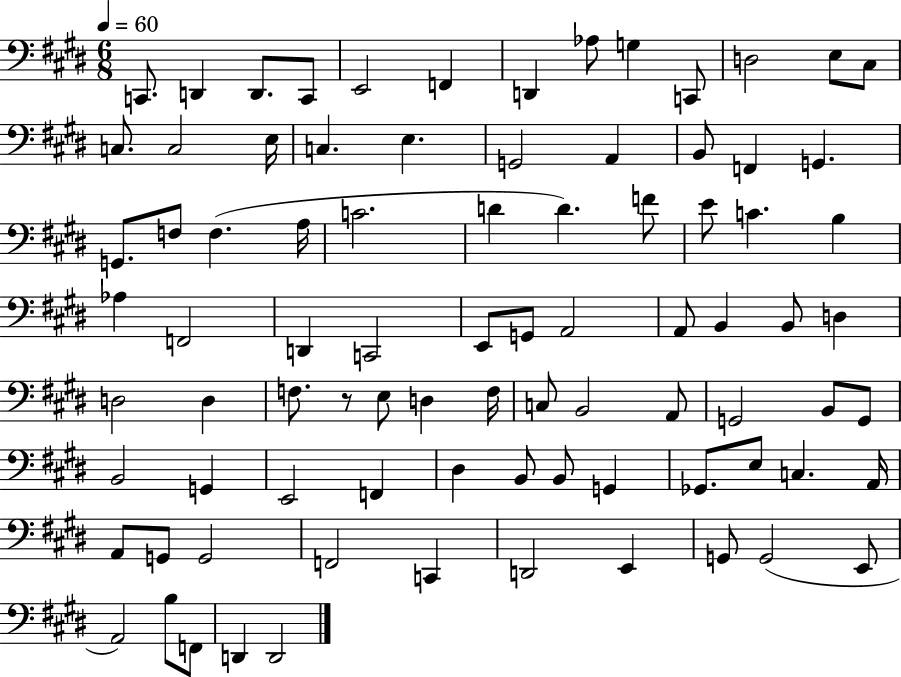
{
  \clef bass
  \numericTimeSignature
  \time 6/8
  \key e \major
  \tempo 4 = 60
  c,8. d,4 d,8. c,8 | e,2 f,4 | d,4 aes8 g4 c,8 | d2 e8 cis8 | \break c8. c2 e16 | c4. e4. | g,2 a,4 | b,8 f,4 g,4. | \break g,8. f8 f4.( a16 | c'2. | d'4 d'4.) f'8 | e'8 c'4. b4 | \break aes4 f,2 | d,4 c,2 | e,8 g,8 a,2 | a,8 b,4 b,8 d4 | \break d2 d4 | f8. r8 e8 d4 f16 | c8 b,2 a,8 | g,2 b,8 g,8 | \break b,2 g,4 | e,2 f,4 | dis4 b,8 b,8 g,4 | ges,8. e8 c4. a,16 | \break a,8 g,8 g,2 | f,2 c,4 | d,2 e,4 | g,8 g,2( e,8 | \break a,2) b8 f,8 | d,4 d,2 | \bar "|."
}